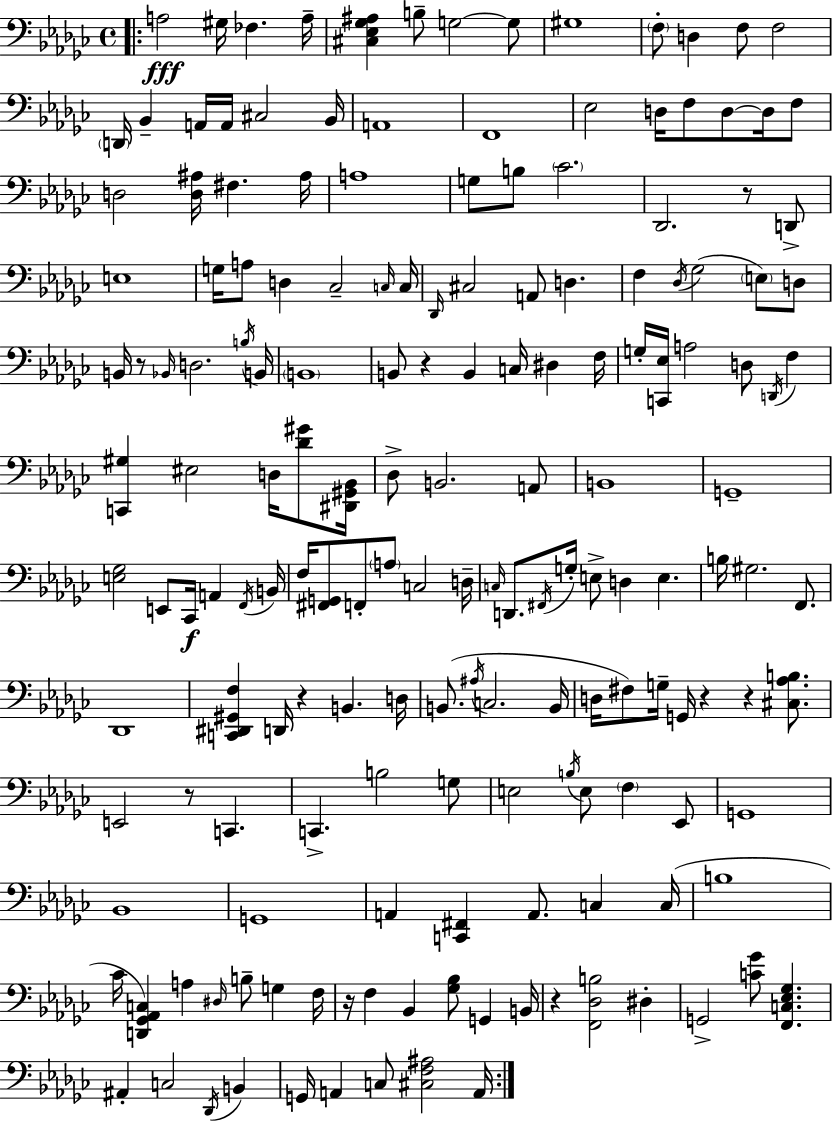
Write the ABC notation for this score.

X:1
T:
M:C
L:1/8
K:Ebm clef=bass
|: !fff!=A,4 ^G,/2 _F,3 !tenuto!=A,/2 | [^C,E,G,^A,]2 !tenuto!=B, =G,4- =G, | ^G,8 | .F, =D,2 F, F,4 |
=D,,/2 !tenuto!B,,2 =A,,/2 =A,,/2 ^C,4 B,,/2 | =A,,8 | F,,8 | E,4 =D,/2 F, =D,- =D,/2 F, |
=D,4 [=D,^A,]/2 ^F,3 ^A,/2 | =A,8 | =G, =B, C6 | D,,6 z !accent!=D,, |
=E,8 | =G,/2 =A, =D,2 !tenuto!C,4 {=C,/2} =C,/2 | {D,,/2} ^C,4 =A,, =D,3 | F,2 {/D,/2} (G,4 =E,) =D, |
=B,,/2 z {_B,,/2} =D,6 {/=B,/2} =B,,/2 | =B,,8 | =B,, z2 =B,,2 =C,/2 ^D,2 F,/2 | .=G,/2 [=C,,E,]/2 =A,4 =D, {/=D,,/2} F,2 |
[=C,,^G,]2 ^E,4 =D,/2 [_D^G] [^D,,^G,,B,,]/2 | !accent!D, =B,,6 =A,, | =B,,8 | !tenuto!=G,,8 |
[=E,G,]4 =E,, !f!C,,/2 =A,,2 {/F,,/2} =B,,/2 | F,/2 [^F,,=G,,] .=F,, =A, =C,4 !tenuto!=D,/2 | {=C,/2} =D,,3/2 {/^F,,/2} .=G,/2 !accent!=E, =D,2 =E,3 | =B,/2 ^G,6 F,,3/2 |
D,,8 | [=C,,^D,,^G,,F,]2 =D,,/2 z2 =B,,3 =D,/2 | (=B,,3/2 {/^A,/2} =C,6 =B,,/2 | =D,/2 ^F,) !tenuto!=G,/2 =G,,/2 z2 z2 [^C,A,=B,]3/2 |
=E,,4 z =C,,3 | !accent!=C,,3 =B,4 =G, | =E,4 {/=B,/2} =E, F,2 _E,, | =G,,8 |
B,,8 | =G,,8 | =A,,2 [=C,,^F,,]2 =A,,3/2 =C,2 (=C,/2 | =B,8 |
C/2 [=D,,G,,A,,=C,]2) =A,2 {^D,/2} !tenuto!=B, =G,2 F,/2 | z/2 F,2 B,,2 [G,B,] =G,,2 =B,,/2 | z2 [F,,D,=B,]4 .^D,2 | !accent!=G,,4 [=C_G] [F,,=C,E,_G,]3 |
.^A,,2 =C,4 {/D,,/2} =B,,2 | =G,,/2 =A,,2 =C, [^C,F,^A,]4 =A,,/2 :|